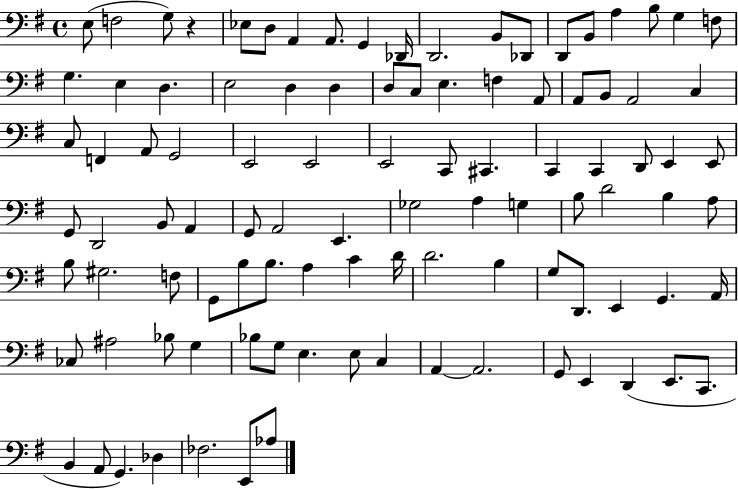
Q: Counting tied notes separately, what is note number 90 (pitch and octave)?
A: E2